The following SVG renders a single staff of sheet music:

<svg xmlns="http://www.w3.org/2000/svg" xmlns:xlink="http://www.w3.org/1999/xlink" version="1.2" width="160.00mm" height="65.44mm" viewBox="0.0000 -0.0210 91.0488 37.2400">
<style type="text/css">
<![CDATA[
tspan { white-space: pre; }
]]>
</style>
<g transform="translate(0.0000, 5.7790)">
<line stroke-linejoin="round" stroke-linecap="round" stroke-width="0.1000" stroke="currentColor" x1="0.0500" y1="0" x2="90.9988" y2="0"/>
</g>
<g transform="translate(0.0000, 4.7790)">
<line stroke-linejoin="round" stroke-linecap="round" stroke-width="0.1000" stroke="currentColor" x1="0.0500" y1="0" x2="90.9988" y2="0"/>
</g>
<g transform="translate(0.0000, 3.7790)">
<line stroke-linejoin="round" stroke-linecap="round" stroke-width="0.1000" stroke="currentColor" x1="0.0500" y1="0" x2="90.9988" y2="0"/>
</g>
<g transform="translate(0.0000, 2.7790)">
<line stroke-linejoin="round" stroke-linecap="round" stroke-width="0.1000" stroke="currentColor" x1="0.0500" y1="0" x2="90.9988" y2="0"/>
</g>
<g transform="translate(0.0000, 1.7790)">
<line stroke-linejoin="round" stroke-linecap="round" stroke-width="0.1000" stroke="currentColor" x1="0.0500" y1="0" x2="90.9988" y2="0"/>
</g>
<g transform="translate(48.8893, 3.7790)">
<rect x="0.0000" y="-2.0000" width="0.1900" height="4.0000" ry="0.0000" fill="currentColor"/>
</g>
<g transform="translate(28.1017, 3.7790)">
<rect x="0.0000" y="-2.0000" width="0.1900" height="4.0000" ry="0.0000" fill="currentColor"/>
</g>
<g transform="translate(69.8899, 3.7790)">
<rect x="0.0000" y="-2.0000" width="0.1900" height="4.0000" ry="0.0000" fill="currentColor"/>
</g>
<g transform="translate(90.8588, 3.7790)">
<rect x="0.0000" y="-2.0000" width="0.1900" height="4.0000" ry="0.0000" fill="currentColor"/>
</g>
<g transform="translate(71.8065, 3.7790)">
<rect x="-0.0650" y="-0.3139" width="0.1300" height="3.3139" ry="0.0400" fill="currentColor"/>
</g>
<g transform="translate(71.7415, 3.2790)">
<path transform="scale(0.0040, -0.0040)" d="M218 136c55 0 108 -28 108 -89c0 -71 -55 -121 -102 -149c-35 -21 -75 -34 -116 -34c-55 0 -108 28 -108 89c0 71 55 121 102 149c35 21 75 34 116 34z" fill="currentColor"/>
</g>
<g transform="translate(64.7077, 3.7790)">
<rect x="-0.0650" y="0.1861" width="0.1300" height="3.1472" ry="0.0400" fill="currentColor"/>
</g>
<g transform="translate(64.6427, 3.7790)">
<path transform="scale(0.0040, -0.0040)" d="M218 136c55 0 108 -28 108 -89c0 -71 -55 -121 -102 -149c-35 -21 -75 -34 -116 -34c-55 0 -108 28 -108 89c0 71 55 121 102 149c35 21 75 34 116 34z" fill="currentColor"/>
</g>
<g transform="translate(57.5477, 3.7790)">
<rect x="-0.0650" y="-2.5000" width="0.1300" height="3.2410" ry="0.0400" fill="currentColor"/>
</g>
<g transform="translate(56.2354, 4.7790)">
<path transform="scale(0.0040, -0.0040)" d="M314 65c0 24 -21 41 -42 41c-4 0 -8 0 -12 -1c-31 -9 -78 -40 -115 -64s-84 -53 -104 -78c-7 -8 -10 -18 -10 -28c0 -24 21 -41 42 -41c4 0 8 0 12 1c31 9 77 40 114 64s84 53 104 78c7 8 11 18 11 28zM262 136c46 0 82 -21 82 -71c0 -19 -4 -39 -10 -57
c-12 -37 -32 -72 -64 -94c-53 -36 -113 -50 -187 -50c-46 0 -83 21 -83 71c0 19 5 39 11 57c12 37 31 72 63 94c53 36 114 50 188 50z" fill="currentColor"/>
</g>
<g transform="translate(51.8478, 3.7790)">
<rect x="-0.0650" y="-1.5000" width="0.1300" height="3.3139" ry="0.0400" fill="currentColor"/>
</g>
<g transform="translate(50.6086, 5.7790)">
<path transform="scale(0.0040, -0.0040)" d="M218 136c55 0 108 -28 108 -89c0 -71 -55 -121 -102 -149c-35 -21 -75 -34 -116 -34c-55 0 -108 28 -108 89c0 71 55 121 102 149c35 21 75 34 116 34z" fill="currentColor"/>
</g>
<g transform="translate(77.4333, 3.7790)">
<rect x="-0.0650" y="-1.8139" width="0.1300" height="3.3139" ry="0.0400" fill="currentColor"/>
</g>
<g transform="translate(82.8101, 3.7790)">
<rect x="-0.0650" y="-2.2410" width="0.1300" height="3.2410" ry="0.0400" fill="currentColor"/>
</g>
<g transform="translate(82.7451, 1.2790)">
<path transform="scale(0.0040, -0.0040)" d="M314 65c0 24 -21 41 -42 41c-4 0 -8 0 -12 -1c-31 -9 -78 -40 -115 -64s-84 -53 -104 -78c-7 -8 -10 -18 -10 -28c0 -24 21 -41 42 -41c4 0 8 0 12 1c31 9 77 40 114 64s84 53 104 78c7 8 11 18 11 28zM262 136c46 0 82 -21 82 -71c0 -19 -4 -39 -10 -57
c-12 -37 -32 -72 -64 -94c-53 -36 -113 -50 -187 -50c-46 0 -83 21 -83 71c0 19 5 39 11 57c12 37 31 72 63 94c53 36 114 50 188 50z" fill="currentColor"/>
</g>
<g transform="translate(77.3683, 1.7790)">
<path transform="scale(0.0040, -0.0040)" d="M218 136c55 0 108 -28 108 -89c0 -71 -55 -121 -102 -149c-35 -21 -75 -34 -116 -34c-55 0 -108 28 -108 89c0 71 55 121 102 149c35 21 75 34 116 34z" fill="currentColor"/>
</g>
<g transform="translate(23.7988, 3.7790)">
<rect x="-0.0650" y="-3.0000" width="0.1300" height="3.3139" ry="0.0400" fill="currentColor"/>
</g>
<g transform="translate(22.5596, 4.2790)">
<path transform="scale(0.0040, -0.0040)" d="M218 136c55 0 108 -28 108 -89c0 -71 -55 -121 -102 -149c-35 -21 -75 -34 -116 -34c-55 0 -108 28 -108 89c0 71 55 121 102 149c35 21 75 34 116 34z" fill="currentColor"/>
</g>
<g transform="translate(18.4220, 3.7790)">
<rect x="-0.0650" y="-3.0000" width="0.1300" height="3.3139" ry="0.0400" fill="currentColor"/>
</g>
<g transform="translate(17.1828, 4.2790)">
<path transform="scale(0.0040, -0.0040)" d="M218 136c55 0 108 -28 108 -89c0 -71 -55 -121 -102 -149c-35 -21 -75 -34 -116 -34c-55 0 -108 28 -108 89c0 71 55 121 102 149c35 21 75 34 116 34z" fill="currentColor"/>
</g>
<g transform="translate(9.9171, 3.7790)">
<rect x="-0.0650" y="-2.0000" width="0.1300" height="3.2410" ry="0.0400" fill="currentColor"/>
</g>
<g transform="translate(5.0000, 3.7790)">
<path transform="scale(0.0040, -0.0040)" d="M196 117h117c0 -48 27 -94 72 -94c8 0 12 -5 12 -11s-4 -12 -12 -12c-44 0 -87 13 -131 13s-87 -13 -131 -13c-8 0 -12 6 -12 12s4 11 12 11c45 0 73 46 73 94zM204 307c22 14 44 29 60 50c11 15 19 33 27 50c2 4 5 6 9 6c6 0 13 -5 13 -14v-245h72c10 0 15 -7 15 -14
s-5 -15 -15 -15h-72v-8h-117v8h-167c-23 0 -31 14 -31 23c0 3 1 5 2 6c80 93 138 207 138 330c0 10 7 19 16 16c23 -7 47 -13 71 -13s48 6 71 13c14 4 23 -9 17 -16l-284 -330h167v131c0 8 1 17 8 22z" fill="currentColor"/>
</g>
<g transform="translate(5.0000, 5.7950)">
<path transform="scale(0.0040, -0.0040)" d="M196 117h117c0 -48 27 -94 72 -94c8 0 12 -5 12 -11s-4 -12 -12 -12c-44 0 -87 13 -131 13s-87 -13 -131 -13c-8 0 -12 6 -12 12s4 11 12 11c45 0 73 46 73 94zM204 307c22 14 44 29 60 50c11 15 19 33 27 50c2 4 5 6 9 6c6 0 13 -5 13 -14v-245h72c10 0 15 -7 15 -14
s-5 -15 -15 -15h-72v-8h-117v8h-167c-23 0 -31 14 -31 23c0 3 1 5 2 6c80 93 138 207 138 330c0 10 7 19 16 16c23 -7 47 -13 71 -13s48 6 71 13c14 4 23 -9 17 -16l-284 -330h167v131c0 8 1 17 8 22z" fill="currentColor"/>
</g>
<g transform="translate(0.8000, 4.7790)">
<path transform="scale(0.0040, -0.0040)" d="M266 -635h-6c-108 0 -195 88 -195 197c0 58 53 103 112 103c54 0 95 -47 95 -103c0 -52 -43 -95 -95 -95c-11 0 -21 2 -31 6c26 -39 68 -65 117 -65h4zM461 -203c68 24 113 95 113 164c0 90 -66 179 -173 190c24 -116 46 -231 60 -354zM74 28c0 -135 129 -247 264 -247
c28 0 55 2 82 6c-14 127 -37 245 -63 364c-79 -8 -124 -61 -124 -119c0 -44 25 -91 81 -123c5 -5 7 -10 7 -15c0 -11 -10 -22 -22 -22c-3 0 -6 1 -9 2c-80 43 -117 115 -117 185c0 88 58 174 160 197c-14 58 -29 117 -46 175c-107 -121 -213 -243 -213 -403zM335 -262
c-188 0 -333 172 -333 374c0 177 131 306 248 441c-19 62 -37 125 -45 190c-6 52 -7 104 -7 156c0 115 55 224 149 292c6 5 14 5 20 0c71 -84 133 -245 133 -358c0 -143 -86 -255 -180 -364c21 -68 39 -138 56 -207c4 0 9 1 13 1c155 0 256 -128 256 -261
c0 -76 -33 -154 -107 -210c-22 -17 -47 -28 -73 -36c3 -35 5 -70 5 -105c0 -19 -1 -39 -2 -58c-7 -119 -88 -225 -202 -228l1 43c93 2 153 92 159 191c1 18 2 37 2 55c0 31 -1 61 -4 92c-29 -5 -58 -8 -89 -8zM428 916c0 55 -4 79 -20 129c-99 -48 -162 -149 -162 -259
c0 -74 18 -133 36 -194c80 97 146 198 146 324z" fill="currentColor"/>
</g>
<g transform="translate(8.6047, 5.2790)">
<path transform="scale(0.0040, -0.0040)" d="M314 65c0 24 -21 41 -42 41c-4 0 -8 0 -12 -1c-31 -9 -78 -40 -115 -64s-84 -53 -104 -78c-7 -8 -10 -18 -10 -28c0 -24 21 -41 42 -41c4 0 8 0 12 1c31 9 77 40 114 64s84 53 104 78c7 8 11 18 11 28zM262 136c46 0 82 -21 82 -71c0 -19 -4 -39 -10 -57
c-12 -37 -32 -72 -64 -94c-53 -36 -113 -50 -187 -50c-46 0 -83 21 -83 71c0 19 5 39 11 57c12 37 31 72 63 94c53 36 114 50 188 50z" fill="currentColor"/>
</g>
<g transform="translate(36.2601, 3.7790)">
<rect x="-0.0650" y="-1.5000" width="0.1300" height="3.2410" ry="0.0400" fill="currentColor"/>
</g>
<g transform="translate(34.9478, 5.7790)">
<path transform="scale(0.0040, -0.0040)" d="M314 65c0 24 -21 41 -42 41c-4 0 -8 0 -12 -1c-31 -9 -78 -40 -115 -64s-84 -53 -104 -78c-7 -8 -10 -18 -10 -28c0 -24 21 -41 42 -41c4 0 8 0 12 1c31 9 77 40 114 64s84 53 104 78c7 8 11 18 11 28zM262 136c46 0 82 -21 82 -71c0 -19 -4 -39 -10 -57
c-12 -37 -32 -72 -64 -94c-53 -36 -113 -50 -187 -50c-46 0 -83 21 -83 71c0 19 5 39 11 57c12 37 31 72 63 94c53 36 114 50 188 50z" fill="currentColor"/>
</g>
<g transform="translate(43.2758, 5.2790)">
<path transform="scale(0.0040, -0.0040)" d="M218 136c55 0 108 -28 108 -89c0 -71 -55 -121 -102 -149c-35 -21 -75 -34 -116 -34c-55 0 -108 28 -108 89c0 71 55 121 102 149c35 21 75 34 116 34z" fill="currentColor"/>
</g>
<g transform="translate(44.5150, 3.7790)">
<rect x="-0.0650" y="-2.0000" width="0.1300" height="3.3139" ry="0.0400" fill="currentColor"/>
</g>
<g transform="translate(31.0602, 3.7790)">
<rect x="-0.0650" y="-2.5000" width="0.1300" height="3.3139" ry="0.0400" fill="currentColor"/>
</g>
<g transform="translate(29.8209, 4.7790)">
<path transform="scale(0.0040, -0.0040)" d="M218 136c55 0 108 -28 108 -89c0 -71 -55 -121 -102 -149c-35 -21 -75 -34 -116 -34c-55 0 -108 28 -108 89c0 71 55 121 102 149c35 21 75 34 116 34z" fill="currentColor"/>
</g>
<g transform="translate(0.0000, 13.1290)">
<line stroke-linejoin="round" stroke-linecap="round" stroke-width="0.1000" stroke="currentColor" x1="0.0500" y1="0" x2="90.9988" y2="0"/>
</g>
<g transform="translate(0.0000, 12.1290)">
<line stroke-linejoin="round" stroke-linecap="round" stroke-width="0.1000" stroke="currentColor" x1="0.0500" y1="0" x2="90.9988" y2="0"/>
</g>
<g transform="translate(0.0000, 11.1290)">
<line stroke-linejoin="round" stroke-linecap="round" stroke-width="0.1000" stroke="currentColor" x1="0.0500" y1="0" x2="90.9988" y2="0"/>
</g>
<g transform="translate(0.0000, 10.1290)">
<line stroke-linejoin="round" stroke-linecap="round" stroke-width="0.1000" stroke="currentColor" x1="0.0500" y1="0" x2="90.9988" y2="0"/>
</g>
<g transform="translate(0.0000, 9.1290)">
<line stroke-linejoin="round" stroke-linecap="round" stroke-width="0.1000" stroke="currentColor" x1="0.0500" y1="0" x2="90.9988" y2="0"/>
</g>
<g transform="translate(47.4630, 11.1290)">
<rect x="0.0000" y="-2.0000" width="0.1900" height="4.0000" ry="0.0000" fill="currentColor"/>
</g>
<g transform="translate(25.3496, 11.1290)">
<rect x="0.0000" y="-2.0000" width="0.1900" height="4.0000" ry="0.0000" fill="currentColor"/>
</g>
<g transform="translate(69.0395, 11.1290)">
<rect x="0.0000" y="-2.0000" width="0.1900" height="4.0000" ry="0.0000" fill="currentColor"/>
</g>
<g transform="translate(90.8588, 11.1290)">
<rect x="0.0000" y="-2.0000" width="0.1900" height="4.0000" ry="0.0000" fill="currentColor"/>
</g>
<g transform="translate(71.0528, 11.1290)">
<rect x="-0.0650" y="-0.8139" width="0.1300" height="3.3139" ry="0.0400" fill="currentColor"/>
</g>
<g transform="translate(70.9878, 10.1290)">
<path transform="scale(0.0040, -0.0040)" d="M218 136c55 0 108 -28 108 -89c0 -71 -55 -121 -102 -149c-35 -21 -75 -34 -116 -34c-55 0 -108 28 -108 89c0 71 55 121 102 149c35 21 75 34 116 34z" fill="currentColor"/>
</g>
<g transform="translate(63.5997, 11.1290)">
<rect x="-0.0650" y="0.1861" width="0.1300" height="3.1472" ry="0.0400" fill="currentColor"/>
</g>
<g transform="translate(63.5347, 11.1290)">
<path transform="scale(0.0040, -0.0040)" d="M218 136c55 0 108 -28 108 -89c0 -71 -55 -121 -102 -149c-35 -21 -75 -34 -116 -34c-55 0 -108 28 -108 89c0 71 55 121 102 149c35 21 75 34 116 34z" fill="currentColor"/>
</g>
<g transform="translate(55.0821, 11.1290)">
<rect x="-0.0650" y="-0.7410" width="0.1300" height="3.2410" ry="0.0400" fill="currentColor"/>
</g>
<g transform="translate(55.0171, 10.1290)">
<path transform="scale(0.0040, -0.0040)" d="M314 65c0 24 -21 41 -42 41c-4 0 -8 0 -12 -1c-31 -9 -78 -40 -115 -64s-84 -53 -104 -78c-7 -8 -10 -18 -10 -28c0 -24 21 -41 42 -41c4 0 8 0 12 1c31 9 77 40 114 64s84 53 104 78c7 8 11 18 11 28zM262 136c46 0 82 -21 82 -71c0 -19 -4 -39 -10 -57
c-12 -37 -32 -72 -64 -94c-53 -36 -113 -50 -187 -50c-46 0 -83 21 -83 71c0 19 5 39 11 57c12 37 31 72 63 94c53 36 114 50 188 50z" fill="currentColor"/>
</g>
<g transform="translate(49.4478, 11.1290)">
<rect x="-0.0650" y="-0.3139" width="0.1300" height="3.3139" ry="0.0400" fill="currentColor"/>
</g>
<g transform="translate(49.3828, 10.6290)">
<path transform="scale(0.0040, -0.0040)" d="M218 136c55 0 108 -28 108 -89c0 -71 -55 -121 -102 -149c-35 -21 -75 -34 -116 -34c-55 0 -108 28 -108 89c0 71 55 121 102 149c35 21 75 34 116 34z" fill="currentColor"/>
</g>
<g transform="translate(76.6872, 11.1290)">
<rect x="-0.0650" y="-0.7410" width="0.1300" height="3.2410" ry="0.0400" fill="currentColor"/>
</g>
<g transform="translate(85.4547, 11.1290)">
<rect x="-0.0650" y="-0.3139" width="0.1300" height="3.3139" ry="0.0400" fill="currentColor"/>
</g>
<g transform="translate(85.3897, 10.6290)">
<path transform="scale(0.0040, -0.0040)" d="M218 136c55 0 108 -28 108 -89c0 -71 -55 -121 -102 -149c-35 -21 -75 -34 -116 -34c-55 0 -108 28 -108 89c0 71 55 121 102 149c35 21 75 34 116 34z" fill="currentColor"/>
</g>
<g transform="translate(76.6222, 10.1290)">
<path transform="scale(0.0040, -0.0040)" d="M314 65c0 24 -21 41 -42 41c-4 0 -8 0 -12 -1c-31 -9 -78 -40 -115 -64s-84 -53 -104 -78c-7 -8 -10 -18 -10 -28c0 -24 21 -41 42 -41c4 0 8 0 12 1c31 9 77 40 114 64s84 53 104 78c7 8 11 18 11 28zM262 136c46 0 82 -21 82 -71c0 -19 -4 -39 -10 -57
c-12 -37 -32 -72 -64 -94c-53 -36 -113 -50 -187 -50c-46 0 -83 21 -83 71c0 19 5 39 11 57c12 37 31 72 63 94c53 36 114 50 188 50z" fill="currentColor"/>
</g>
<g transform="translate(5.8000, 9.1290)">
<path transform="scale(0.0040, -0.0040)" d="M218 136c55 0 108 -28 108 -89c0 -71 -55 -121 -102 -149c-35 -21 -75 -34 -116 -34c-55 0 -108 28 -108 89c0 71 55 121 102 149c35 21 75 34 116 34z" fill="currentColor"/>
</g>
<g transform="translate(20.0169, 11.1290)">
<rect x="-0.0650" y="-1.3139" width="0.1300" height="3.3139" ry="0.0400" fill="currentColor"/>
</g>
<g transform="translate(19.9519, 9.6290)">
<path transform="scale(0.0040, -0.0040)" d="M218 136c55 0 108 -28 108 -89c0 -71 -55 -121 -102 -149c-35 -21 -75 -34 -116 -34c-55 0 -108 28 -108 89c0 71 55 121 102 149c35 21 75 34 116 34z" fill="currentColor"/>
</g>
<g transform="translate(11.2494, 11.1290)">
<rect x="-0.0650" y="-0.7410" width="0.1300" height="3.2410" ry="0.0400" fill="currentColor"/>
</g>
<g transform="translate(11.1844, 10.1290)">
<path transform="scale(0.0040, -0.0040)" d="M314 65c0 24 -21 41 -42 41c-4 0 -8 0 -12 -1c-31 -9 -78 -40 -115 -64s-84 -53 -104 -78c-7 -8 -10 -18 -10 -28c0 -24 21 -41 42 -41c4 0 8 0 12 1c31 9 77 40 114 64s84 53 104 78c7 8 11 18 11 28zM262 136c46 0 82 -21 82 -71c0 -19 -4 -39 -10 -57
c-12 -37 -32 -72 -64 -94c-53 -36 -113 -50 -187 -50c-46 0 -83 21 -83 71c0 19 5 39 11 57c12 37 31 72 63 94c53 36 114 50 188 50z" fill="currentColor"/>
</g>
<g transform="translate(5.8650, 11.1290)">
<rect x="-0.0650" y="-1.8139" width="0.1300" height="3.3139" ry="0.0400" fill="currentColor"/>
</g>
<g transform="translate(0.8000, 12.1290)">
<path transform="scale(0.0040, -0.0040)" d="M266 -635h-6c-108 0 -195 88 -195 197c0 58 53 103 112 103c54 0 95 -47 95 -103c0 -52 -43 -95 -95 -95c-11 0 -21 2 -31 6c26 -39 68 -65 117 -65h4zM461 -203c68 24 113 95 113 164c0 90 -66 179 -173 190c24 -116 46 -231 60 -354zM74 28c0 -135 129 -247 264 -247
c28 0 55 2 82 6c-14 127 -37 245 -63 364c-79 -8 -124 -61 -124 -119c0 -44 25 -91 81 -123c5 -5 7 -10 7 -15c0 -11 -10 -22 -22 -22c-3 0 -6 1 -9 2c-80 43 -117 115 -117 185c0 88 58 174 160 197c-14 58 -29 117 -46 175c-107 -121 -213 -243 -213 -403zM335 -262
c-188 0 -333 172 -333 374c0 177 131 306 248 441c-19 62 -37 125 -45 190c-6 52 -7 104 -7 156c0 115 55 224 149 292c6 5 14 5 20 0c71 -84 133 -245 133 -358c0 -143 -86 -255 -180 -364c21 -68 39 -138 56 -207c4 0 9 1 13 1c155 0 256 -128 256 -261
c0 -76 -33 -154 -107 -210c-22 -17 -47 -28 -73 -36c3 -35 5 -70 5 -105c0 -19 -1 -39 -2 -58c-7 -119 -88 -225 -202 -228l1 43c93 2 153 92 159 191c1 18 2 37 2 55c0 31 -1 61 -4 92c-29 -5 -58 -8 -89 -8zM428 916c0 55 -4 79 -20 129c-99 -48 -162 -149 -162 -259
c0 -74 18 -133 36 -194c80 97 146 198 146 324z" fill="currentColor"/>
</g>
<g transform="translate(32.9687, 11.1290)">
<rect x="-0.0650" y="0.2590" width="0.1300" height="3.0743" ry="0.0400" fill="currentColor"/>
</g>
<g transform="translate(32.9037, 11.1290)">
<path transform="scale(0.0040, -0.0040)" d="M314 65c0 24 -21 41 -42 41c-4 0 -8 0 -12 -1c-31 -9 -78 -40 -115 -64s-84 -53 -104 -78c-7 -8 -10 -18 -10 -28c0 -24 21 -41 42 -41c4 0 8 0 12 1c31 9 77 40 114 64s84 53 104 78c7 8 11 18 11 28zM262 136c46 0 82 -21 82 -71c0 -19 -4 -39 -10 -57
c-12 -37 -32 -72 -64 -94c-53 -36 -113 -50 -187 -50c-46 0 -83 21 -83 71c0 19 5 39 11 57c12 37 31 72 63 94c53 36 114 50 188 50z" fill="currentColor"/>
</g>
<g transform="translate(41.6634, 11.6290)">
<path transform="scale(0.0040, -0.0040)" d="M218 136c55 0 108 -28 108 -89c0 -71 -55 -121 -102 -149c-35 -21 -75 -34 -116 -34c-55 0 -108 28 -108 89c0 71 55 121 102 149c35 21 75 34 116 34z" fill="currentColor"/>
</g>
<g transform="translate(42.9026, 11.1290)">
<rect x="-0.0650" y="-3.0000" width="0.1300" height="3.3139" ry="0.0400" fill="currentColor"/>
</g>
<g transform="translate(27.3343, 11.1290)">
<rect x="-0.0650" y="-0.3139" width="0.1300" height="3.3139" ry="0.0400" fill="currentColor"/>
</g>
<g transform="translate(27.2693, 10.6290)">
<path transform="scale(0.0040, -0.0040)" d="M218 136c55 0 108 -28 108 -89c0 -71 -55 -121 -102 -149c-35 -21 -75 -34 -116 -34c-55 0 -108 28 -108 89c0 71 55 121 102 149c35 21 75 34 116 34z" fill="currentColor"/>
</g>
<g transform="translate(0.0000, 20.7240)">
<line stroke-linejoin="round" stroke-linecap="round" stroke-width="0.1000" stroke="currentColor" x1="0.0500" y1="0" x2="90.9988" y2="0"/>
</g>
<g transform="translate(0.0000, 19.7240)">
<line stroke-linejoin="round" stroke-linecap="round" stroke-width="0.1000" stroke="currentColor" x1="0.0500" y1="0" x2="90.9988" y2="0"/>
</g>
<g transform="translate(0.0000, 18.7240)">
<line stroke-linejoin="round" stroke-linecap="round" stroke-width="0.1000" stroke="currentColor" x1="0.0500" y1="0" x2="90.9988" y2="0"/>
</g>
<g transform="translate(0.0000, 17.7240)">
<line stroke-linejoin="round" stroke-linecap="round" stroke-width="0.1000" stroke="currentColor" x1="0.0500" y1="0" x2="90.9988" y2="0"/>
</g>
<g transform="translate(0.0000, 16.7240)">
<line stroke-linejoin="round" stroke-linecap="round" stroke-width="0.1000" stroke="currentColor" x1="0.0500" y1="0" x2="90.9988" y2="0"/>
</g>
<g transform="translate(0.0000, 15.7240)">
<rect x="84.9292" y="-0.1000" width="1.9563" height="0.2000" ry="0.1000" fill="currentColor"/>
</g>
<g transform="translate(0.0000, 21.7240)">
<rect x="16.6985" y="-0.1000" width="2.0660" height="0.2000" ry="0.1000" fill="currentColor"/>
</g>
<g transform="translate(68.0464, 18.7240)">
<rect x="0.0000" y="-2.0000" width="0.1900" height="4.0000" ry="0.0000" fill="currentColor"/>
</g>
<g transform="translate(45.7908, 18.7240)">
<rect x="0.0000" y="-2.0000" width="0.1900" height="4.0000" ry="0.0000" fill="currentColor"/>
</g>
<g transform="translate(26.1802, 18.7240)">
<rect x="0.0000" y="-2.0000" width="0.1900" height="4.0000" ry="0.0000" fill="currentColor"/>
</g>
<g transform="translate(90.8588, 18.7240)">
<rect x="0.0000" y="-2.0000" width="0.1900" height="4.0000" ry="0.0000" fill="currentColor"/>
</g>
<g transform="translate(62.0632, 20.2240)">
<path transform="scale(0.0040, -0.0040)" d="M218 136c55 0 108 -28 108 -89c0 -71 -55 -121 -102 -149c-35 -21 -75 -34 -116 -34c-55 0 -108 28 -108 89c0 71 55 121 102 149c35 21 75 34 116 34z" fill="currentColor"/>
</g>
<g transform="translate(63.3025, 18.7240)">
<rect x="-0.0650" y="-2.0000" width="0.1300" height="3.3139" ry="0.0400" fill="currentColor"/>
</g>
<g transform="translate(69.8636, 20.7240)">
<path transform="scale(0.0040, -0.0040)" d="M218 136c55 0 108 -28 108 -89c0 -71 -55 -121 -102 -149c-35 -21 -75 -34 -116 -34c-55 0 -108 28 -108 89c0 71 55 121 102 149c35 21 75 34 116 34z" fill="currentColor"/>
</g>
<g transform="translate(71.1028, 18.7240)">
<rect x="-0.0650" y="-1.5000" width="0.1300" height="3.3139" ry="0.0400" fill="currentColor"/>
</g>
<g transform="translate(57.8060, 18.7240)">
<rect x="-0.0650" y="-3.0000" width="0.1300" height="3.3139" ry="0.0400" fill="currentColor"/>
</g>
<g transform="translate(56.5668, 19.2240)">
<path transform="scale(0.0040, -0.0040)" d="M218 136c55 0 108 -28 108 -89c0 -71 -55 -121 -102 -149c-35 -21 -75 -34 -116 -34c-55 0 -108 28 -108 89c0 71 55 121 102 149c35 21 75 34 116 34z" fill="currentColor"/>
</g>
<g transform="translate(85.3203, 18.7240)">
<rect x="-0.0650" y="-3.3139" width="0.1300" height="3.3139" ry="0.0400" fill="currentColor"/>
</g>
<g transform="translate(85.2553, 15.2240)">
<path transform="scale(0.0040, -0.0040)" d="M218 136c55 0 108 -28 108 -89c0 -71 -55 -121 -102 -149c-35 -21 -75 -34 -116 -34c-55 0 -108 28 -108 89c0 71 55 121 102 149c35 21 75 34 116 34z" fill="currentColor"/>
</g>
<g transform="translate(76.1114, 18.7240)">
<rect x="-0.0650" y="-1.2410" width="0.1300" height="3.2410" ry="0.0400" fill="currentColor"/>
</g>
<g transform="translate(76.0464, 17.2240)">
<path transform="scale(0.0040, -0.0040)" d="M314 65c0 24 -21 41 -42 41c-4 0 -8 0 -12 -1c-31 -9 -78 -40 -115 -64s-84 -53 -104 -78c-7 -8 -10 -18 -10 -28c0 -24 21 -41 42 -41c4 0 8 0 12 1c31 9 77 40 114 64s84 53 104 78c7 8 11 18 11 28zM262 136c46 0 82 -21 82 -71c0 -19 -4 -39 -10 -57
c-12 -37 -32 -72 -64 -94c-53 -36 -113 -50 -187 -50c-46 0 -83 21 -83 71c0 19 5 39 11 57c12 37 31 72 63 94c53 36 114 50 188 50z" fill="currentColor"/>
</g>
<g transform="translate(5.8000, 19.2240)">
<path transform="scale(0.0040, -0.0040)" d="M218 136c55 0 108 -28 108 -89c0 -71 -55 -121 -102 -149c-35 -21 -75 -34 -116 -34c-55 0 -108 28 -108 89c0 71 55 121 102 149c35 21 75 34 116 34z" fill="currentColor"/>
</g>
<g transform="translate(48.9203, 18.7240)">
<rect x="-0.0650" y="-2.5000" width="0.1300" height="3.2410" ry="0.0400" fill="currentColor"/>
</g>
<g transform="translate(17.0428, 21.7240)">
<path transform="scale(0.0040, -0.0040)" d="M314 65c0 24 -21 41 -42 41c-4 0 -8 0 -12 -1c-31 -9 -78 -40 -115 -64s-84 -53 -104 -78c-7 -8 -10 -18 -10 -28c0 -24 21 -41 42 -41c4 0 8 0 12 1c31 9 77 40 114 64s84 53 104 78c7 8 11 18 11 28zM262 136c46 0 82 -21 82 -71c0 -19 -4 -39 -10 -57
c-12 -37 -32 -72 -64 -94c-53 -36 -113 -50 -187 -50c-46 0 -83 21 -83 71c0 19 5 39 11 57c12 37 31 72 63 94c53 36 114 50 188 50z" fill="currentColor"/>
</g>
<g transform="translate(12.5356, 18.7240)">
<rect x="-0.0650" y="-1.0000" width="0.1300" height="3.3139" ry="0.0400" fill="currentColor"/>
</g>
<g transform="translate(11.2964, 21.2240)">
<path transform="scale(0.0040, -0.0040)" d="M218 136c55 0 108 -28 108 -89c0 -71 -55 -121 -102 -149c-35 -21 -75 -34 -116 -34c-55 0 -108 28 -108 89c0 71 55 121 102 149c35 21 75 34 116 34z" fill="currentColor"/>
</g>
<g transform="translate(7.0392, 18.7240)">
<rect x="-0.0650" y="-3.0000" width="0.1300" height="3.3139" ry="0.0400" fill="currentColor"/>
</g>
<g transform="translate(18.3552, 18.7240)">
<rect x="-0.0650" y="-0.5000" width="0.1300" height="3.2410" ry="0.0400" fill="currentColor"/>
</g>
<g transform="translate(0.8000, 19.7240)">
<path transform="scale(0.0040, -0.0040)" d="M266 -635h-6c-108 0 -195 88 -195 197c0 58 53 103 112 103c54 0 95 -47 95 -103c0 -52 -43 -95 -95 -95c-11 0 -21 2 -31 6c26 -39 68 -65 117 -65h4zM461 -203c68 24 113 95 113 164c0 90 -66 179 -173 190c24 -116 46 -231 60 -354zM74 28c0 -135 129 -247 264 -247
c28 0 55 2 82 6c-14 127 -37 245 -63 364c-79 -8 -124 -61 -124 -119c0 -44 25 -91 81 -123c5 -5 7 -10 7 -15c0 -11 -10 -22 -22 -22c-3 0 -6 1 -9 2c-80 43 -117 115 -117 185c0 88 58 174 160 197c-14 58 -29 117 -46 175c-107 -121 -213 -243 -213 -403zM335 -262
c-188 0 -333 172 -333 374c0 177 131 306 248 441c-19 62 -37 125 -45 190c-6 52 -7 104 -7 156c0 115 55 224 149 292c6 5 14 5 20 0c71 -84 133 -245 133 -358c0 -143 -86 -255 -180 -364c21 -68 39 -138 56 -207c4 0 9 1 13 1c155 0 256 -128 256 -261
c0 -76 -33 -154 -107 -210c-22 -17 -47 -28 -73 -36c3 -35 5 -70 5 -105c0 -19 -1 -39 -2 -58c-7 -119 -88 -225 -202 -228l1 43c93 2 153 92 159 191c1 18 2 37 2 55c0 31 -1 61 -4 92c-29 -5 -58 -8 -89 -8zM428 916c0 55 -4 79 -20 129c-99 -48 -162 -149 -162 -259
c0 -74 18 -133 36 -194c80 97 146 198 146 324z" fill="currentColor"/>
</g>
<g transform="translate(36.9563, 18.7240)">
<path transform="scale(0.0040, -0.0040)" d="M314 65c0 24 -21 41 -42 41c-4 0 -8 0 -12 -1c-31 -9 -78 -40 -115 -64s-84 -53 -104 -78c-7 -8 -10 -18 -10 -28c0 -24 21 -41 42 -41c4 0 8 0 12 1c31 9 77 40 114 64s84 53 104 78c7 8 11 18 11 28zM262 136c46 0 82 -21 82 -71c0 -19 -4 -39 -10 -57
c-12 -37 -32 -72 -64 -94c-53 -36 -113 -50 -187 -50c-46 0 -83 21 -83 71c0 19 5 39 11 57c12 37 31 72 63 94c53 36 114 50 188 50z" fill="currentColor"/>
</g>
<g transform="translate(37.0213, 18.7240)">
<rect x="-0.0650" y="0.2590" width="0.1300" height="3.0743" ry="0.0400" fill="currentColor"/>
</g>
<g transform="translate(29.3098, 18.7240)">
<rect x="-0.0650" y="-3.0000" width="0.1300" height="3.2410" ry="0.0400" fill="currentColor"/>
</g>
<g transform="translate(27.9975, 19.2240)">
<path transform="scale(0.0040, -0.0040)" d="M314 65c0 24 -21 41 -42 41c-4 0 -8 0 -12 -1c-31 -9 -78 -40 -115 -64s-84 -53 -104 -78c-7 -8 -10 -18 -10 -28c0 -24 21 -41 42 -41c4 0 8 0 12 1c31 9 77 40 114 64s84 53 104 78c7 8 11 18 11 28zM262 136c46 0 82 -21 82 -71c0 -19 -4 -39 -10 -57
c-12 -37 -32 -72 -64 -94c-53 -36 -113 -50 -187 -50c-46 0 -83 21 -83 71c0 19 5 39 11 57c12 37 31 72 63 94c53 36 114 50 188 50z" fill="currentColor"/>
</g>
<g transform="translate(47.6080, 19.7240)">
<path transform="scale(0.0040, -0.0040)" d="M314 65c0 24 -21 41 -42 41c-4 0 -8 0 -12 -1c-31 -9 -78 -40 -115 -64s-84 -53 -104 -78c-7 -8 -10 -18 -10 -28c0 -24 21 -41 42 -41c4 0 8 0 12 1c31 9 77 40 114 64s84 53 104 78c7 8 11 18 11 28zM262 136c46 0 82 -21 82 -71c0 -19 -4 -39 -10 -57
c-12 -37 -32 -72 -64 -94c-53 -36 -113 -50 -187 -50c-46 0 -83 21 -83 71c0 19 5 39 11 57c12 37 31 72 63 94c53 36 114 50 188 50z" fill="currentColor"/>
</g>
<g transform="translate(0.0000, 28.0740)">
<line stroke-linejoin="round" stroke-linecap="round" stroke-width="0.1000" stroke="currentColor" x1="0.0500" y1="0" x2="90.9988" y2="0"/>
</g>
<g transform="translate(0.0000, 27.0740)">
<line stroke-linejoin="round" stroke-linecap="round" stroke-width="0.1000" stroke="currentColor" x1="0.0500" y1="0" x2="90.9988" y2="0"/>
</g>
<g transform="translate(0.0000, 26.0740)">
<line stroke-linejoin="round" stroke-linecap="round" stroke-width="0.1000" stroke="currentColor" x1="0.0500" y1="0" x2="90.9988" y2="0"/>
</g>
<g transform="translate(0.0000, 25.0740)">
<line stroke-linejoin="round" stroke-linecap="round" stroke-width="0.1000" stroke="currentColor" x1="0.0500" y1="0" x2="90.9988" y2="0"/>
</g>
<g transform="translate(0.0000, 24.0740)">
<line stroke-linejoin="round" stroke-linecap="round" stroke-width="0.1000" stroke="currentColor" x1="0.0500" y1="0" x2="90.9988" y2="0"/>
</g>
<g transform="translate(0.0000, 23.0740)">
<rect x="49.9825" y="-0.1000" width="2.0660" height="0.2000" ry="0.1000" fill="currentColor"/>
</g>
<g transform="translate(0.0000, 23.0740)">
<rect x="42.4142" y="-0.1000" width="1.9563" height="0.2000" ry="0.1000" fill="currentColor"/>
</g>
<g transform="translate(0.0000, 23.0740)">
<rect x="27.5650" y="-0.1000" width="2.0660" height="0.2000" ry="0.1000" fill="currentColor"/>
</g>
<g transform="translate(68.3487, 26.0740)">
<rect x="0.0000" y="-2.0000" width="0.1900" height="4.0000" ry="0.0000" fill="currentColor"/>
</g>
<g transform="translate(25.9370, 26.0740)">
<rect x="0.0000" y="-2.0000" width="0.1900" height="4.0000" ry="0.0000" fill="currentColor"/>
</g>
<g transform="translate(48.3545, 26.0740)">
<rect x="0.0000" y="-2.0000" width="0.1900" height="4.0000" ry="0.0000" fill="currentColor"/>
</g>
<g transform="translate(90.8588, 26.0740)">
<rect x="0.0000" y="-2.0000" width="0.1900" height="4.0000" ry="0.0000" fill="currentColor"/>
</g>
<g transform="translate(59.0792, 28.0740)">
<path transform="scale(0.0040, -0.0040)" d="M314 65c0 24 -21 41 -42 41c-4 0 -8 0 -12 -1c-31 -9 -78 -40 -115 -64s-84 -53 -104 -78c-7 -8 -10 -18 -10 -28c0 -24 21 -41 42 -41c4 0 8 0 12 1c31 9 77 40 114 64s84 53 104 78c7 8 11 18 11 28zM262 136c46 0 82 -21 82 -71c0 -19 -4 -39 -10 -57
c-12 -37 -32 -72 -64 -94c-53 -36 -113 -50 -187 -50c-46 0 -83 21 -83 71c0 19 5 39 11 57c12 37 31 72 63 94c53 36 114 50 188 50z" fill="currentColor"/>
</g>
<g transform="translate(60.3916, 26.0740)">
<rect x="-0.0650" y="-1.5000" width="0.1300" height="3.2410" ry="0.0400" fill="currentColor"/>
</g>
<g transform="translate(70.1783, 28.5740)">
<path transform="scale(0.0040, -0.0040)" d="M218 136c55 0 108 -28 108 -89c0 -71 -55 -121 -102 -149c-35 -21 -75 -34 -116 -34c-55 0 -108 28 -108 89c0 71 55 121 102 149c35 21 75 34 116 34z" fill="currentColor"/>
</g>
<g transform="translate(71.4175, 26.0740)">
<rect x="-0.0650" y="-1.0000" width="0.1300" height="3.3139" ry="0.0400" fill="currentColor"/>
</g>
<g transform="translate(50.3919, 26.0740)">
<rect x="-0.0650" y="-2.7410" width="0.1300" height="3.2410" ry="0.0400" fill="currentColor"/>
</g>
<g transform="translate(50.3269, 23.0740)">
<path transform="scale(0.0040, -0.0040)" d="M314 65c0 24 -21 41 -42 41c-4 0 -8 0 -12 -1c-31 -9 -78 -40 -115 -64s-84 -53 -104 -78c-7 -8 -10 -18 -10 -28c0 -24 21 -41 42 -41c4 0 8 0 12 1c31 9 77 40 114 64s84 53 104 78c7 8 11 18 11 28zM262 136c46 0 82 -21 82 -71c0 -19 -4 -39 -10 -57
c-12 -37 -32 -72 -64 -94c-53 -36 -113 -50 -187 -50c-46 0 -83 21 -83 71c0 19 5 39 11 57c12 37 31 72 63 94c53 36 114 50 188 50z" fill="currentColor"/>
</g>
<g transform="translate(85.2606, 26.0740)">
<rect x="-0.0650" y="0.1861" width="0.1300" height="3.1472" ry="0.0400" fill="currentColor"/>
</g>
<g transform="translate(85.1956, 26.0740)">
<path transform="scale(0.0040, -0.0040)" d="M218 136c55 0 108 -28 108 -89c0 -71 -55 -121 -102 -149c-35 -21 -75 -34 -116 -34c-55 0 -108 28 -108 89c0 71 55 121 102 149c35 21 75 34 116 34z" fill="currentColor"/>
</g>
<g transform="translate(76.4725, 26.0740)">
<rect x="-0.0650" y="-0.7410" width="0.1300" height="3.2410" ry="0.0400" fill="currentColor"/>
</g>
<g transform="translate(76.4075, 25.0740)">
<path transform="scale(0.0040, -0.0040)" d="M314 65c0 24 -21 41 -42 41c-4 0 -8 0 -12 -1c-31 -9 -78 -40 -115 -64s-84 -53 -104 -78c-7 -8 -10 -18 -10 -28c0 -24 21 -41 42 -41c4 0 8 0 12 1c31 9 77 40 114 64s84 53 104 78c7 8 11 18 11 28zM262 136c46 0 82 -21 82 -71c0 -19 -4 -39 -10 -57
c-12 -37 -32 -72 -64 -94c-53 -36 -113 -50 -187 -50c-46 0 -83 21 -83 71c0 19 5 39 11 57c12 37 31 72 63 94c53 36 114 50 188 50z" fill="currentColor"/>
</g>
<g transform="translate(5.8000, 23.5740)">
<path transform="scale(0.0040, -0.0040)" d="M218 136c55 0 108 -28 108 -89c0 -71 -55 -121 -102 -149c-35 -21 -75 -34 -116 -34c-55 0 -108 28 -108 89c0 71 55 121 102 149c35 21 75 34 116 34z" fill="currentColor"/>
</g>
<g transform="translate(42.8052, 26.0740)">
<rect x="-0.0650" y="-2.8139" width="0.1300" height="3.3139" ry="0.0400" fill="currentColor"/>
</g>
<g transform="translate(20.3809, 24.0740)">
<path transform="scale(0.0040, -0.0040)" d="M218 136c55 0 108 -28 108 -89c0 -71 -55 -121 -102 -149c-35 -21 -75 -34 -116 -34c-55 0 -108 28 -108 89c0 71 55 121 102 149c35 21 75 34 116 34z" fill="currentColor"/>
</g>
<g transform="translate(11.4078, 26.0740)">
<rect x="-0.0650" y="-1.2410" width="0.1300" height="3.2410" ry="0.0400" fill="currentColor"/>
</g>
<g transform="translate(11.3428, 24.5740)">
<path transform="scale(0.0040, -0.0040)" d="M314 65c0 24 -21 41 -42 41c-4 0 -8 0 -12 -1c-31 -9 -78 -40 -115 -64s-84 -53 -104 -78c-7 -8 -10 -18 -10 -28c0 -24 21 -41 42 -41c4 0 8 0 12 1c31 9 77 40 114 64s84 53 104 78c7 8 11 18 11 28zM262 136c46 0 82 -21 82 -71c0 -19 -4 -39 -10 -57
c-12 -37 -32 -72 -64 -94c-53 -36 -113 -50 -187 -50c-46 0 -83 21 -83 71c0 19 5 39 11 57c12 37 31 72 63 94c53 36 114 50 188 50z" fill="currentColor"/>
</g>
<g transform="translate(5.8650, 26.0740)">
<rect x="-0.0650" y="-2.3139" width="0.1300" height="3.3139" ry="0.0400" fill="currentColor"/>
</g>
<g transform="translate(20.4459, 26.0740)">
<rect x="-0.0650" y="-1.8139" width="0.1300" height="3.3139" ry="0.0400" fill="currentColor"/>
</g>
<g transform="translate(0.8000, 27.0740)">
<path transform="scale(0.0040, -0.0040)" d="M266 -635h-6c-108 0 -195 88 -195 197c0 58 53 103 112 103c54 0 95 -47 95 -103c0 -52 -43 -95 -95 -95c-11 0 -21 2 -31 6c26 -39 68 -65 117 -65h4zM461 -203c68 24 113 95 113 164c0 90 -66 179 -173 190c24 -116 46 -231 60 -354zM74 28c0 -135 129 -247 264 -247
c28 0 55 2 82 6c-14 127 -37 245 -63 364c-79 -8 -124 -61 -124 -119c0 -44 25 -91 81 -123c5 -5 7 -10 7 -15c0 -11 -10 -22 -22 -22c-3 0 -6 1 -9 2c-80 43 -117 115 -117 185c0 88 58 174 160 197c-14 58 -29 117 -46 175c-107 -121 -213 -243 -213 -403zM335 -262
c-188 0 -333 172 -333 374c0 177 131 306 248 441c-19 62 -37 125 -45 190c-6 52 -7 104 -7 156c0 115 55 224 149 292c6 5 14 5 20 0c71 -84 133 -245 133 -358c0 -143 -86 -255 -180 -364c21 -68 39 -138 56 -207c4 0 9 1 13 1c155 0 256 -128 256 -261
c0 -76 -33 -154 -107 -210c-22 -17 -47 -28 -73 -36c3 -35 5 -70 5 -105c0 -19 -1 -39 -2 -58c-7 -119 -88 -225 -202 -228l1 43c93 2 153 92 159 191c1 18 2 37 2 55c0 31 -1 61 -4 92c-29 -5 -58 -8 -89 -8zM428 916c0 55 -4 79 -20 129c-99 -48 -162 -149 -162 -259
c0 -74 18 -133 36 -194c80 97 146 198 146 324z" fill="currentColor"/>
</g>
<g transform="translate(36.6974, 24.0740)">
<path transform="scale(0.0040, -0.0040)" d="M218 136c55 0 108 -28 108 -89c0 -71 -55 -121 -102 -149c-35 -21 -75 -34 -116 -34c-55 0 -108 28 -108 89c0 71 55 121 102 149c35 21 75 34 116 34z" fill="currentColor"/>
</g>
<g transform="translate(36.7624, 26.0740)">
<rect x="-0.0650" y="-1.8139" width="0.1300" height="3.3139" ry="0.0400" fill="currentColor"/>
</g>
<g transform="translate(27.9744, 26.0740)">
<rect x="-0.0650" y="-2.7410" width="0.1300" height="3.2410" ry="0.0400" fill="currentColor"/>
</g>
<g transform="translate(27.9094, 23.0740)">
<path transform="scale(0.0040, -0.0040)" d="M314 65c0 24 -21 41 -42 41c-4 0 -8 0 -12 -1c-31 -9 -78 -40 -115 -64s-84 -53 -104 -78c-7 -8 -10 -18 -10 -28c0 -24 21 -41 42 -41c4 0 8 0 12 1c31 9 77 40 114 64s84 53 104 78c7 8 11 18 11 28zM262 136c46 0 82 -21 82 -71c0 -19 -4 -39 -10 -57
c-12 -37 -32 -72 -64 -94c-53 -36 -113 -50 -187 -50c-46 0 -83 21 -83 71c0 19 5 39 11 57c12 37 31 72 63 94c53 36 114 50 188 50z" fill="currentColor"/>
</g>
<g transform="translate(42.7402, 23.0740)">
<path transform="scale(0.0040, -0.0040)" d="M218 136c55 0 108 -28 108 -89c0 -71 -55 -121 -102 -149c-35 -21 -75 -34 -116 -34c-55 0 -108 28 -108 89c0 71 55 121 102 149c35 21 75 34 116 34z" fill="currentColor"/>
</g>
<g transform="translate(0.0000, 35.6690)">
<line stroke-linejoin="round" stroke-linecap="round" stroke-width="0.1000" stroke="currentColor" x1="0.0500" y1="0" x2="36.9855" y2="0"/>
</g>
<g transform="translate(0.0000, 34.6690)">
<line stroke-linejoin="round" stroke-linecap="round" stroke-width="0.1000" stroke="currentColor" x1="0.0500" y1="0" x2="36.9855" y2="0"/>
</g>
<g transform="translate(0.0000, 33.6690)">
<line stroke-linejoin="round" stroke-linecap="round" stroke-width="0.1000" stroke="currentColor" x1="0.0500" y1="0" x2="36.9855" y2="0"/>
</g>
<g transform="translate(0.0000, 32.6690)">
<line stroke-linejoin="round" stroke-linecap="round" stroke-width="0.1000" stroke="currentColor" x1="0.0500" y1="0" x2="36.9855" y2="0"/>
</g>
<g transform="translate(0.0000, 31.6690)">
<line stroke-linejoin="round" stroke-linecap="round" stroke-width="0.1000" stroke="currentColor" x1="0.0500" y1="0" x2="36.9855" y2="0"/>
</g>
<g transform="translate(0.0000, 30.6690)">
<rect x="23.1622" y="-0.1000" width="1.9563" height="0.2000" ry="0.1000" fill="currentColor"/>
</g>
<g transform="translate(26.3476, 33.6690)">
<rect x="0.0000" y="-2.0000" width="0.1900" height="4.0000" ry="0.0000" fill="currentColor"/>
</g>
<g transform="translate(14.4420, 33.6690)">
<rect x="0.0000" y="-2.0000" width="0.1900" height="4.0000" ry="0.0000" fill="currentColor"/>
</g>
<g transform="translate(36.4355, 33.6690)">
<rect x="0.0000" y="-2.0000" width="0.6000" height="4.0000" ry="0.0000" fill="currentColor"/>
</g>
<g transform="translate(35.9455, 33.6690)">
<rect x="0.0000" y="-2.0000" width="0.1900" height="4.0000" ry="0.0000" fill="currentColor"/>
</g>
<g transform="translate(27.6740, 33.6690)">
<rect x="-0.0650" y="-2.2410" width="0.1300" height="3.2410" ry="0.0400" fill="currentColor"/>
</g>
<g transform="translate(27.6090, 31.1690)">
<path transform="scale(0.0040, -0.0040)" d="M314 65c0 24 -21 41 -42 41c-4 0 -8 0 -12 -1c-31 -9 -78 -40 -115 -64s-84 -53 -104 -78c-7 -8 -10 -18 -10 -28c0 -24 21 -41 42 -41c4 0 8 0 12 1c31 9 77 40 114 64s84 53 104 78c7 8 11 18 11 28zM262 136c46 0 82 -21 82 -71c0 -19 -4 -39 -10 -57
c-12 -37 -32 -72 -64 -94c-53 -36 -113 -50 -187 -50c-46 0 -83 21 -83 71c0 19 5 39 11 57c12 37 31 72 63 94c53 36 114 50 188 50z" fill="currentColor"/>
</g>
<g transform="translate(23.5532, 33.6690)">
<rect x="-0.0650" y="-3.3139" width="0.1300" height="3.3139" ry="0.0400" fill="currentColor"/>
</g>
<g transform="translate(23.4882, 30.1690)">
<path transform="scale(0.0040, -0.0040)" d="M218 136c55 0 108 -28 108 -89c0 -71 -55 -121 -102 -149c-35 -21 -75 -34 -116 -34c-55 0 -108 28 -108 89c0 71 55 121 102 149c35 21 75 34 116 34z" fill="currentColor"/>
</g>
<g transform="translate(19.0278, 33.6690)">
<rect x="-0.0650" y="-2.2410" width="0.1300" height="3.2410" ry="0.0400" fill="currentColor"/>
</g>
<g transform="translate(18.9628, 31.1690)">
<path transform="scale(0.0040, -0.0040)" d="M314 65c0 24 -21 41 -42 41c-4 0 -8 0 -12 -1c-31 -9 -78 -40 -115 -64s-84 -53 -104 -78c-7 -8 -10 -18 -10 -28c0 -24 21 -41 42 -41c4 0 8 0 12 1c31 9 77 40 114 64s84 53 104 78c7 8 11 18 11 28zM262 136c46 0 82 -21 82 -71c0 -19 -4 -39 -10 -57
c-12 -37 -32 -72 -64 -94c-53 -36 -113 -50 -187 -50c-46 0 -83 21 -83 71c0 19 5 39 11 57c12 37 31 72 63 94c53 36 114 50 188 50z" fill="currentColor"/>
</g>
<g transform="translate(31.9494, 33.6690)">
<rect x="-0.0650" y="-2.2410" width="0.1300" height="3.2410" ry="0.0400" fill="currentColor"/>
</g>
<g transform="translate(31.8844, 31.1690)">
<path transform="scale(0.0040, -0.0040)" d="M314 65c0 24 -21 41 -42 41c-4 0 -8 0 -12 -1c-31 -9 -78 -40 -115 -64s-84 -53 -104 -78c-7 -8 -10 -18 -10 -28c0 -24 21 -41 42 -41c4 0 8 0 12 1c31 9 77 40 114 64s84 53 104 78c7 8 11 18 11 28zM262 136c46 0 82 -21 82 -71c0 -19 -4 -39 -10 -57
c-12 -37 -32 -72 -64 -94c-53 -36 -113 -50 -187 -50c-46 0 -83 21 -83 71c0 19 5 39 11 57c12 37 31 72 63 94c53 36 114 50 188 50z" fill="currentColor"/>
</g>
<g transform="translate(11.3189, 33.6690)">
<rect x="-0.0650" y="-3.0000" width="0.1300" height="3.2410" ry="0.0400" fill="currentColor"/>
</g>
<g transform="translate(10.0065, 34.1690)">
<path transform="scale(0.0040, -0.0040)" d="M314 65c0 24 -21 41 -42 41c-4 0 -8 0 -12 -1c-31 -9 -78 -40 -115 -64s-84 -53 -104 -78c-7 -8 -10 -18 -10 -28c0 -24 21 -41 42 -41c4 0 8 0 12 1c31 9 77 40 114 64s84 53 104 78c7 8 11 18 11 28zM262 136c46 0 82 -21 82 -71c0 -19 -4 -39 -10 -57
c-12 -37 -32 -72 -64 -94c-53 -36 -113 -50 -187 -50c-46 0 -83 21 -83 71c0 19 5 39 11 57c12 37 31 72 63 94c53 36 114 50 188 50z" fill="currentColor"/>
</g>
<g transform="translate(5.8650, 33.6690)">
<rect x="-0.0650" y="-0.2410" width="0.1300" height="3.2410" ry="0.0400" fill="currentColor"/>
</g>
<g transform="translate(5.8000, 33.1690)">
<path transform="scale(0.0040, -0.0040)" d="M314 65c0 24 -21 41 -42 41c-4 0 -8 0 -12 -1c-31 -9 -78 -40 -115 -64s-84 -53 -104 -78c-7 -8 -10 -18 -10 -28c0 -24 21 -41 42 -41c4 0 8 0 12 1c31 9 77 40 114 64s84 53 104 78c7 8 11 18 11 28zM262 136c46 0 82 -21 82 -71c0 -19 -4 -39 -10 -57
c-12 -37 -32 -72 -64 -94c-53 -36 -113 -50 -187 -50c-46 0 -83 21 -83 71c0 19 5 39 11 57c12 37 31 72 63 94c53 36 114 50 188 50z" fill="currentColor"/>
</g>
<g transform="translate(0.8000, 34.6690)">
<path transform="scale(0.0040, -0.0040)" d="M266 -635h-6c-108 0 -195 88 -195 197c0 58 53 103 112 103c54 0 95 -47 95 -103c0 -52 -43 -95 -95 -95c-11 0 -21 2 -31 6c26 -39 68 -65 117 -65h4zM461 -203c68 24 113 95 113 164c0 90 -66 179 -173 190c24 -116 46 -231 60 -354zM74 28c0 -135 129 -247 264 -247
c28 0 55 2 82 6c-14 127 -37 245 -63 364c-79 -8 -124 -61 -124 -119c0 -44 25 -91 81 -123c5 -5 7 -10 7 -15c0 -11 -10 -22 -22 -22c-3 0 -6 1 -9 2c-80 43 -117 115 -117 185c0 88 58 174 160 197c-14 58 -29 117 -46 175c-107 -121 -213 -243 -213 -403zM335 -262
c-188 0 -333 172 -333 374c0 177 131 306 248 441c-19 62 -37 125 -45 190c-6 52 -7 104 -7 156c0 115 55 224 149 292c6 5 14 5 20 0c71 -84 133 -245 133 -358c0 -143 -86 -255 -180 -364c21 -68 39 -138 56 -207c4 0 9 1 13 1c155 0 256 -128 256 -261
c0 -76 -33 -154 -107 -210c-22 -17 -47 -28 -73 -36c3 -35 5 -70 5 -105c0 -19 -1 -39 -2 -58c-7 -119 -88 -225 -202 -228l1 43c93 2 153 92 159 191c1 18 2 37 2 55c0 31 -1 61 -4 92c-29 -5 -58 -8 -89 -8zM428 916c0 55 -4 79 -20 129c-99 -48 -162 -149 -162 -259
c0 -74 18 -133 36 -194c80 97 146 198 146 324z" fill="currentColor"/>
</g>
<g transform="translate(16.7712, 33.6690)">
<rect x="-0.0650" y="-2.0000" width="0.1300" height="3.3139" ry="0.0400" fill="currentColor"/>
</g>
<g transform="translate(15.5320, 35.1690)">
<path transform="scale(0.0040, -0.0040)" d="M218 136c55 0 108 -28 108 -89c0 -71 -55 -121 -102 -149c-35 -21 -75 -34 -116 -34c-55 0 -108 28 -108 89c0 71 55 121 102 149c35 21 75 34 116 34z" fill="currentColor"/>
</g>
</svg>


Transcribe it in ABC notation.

X:1
T:
M:4/4
L:1/8
K:C
F4 A2 A2 | G2 E4 F2 | E2 G4 B2 | c2 f2 g4 |
f2 d4 e2 | c2 B4 A2 | c2 d4 B2 | d2 d4 c2 |
A2 D2 C4 | A4 B4 | G4 A2 F2 | E2 e4 b2 |
g2 e4 f2 | a4 f2 a2 | a4 E4 | D2 d4 B2 |
c4 A4 | F2 g4 b2 | g4 g4 |]